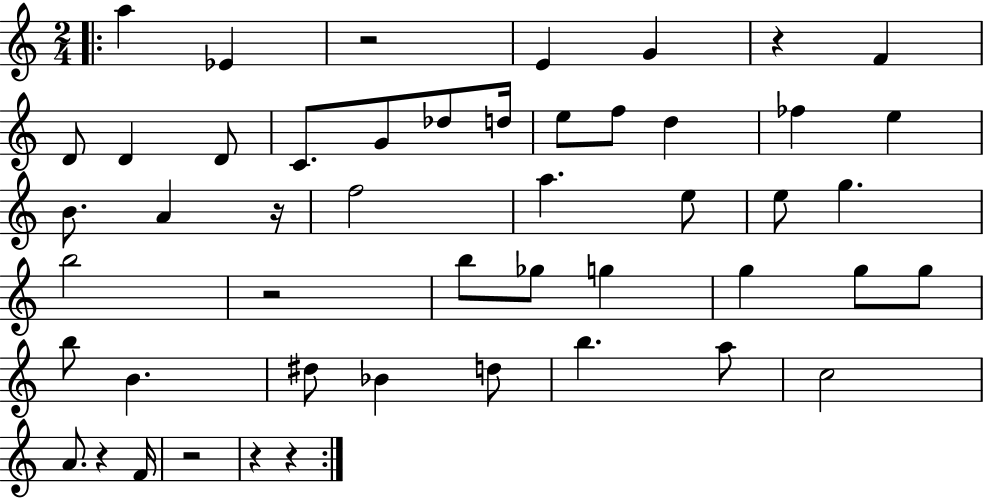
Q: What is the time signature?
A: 2/4